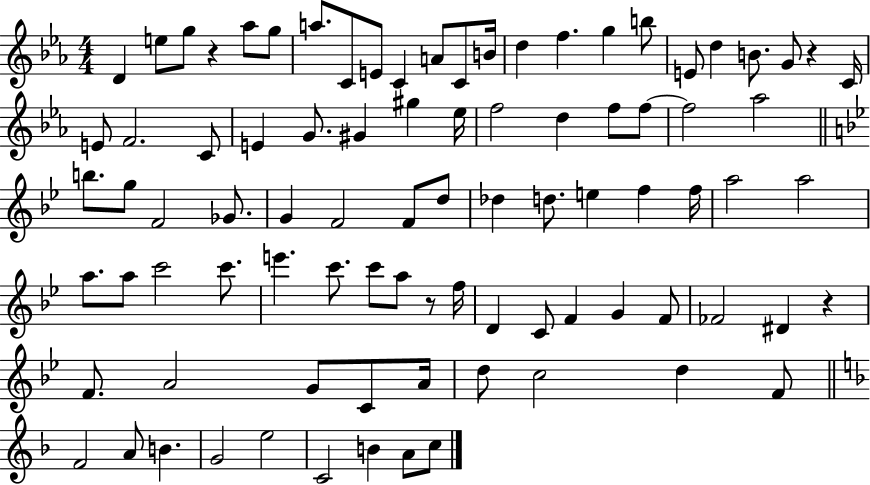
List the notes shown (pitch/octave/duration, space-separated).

D4/q E5/e G5/e R/q Ab5/e G5/e A5/e. C4/e E4/e C4/q A4/e C4/e B4/s D5/q F5/q. G5/q B5/e E4/e D5/q B4/e. G4/e R/q C4/s E4/e F4/h. C4/e E4/q G4/e. G#4/q G#5/q Eb5/s F5/h D5/q F5/e F5/e F5/h Ab5/h B5/e. G5/e F4/h Gb4/e. G4/q F4/h F4/e D5/e Db5/q D5/e. E5/q F5/q F5/s A5/h A5/h A5/e. A5/e C6/h C6/e. E6/q. C6/e. C6/e A5/e R/e F5/s D4/q C4/e F4/q G4/q F4/e Fb4/h D#4/q R/q F4/e. A4/h G4/e C4/e A4/s D5/e C5/h D5/q F4/e F4/h A4/e B4/q. G4/h E5/h C4/h B4/q A4/e C5/e